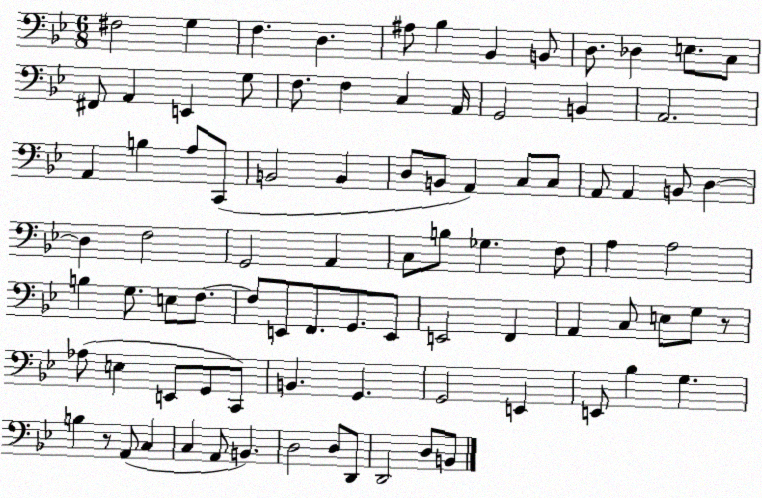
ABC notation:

X:1
T:
M:6/8
L:1/8
K:Bb clef=bass
^F,4 G,2 | F,3 D,3 | ^A, B,2 B,,2 =B,, | D,3/2 _D,2 =E,3/2 C, |
^F,, A,,2 =E,,2 G, | F,3/2 F,2 C,2 A,,/2 | G,,4 =B,,2 | A,,6 |
A,,2 =B,2 A, (C,, | =B,,4 =B,,2 | D, =B,, A,,2) C, C, | A,, A,,2 =B,, D,2- |
D,2 F,4 | G,,4 A,,2 | C, =B, _G,3 F, | A,2 A,4 |
=B,2 G,3/2 =E, F,3/2- | F, =E,, F,,3/2 G,,3/2 =E,, | =E,,4 F,,2 | A,,2 C, =E, G, z |
(_A, =E,2 =E,, G,, C,,) | =B,,3 G,,3 | G,,4 =E,,2 | =E,, B,2 G,3 |
=B,2 z (A,, C,2 | C,2 A,, =B,,3) | D,4 D, D,, | D,,4 D, =B,, |]